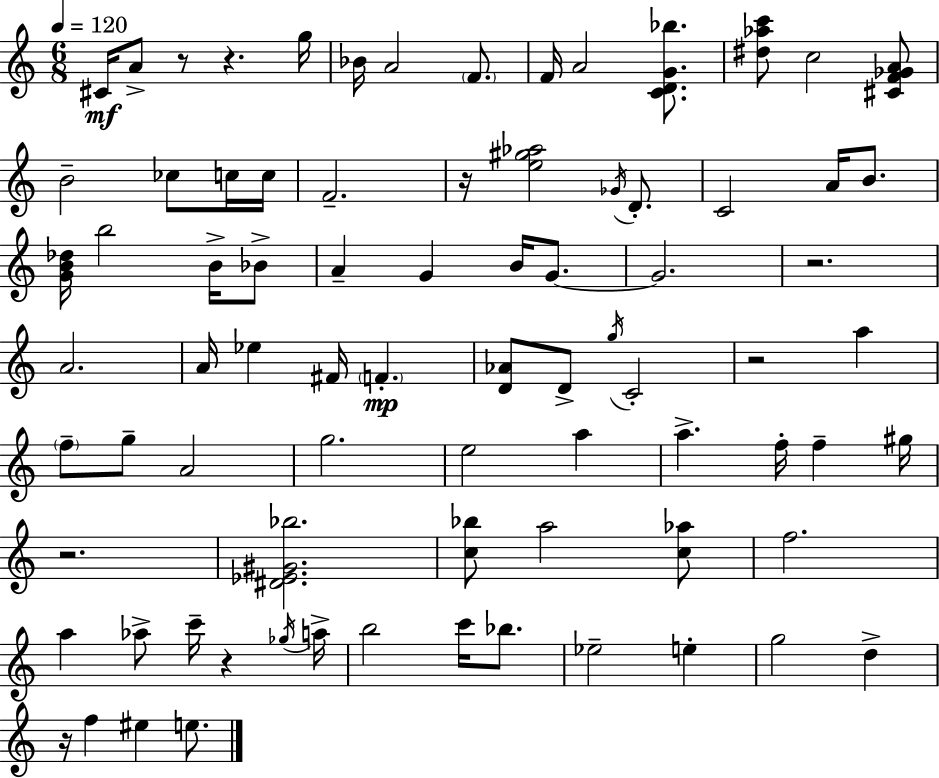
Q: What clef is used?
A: treble